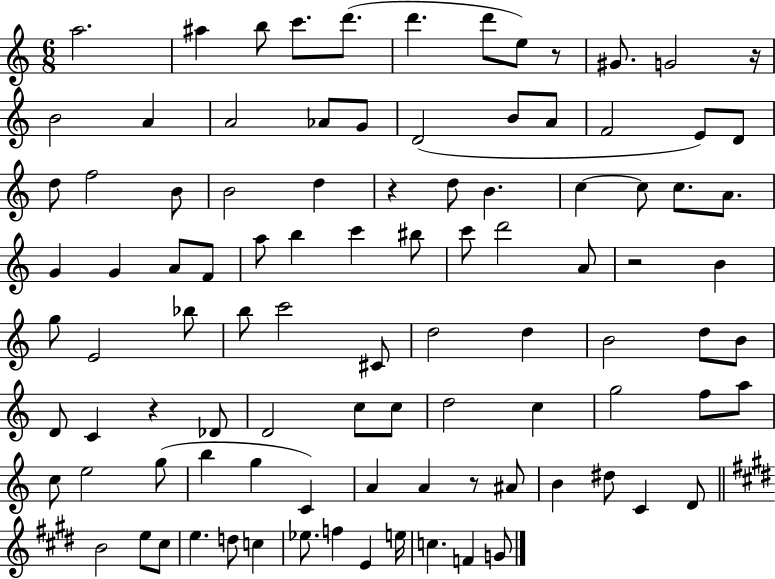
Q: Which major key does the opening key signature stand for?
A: C major